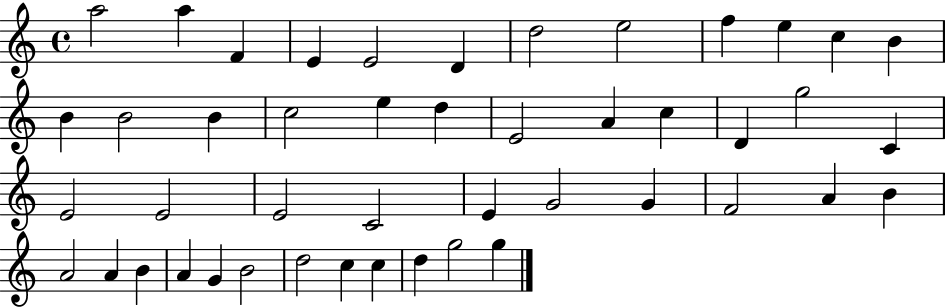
{
  \clef treble
  \time 4/4
  \defaultTimeSignature
  \key c \major
  a''2 a''4 f'4 | e'4 e'2 d'4 | d''2 e''2 | f''4 e''4 c''4 b'4 | \break b'4 b'2 b'4 | c''2 e''4 d''4 | e'2 a'4 c''4 | d'4 g''2 c'4 | \break e'2 e'2 | e'2 c'2 | e'4 g'2 g'4 | f'2 a'4 b'4 | \break a'2 a'4 b'4 | a'4 g'4 b'2 | d''2 c''4 c''4 | d''4 g''2 g''4 | \break \bar "|."
}